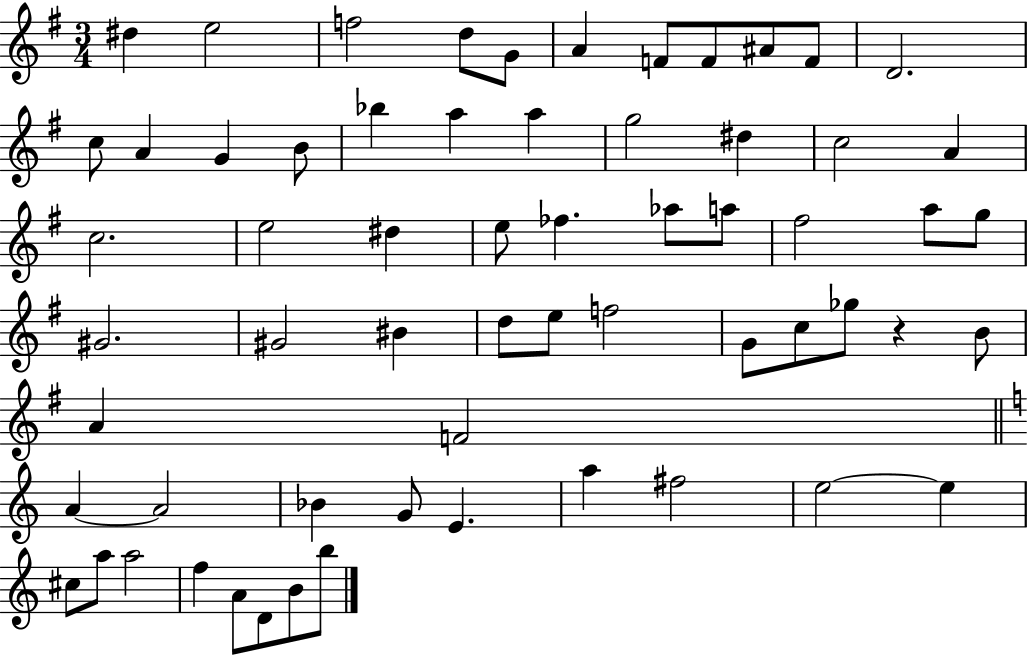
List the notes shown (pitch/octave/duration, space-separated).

D#5/q E5/h F5/h D5/e G4/e A4/q F4/e F4/e A#4/e F4/e D4/h. C5/e A4/q G4/q B4/e Bb5/q A5/q A5/q G5/h D#5/q C5/h A4/q C5/h. E5/h D#5/q E5/e Fb5/q. Ab5/e A5/e F#5/h A5/e G5/e G#4/h. G#4/h B#4/q D5/e E5/e F5/h G4/e C5/e Gb5/e R/q B4/e A4/q F4/h A4/q A4/h Bb4/q G4/e E4/q. A5/q F#5/h E5/h E5/q C#5/e A5/e A5/h F5/q A4/e D4/e B4/e B5/e